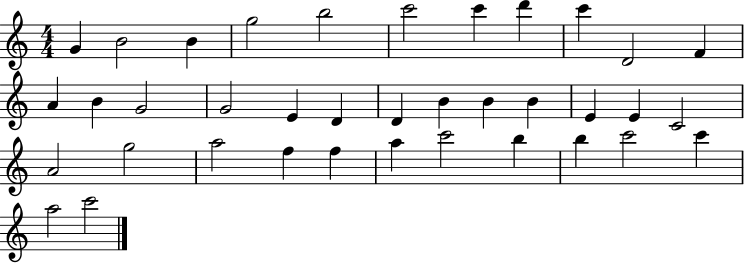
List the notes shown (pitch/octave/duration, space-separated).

G4/q B4/h B4/q G5/h B5/h C6/h C6/q D6/q C6/q D4/h F4/q A4/q B4/q G4/h G4/h E4/q D4/q D4/q B4/q B4/q B4/q E4/q E4/q C4/h A4/h G5/h A5/h F5/q F5/q A5/q C6/h B5/q B5/q C6/h C6/q A5/h C6/h